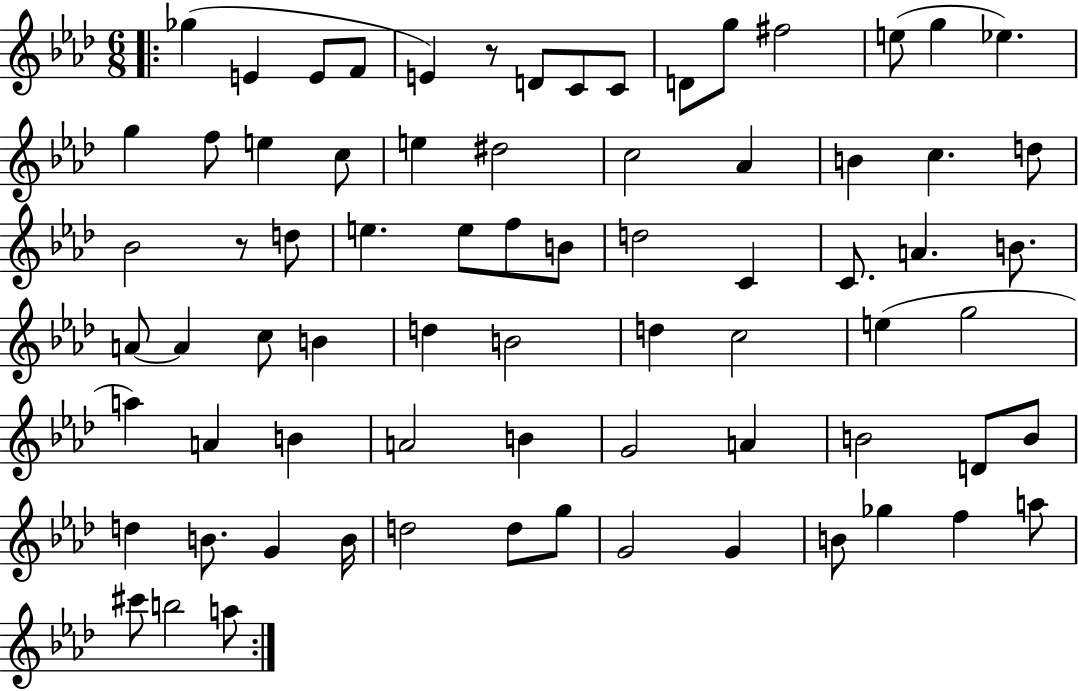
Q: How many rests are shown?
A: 2